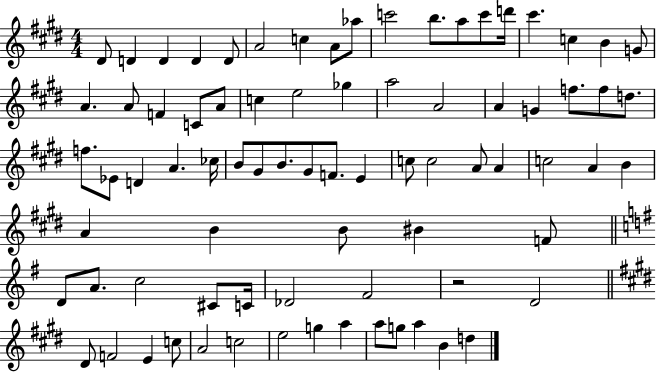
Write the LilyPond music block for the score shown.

{
  \clef treble
  \numericTimeSignature
  \time 4/4
  \key e \major
  dis'8 d'4 d'4 d'4 d'8 | a'2 c''4 a'8 aes''8 | c'''2 b''8. a''8 c'''8 d'''16 | cis'''4. c''4 b'4 g'8 | \break a'4. a'8 f'4 c'8 a'8 | c''4 e''2 ges''4 | a''2 a'2 | a'4 g'4 f''8. f''8 d''8. | \break f''8. ees'8 d'4 a'4. ces''16 | b'8 gis'8 b'8. gis'8 f'8. e'4 | c''8 c''2 a'8 a'4 | c''2 a'4 b'4 | \break a'4 b'4 b'8 bis'4 f'8 | \bar "||" \break \key e \minor d'8 a'8. c''2 cis'8 c'16 | des'2 fis'2 | r2 d'2 | \bar "||" \break \key e \major dis'8 f'2 e'4 c''8 | a'2 c''2 | e''2 g''4 a''4 | a''8 g''8 a''4 b'4 d''4 | \break \bar "|."
}